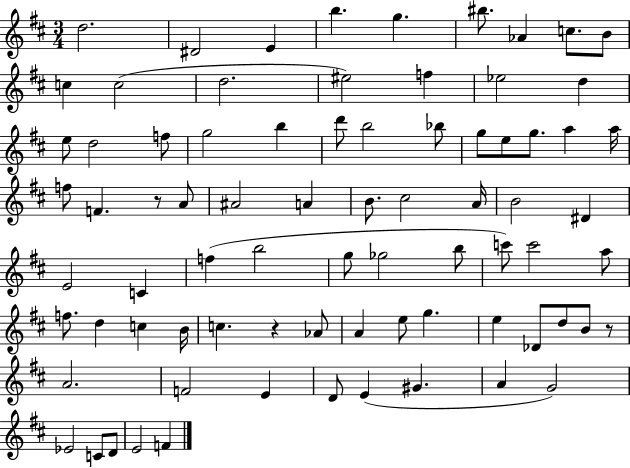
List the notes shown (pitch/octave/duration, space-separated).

D5/h. D#4/h E4/q B5/q. G5/q. B#5/e. Ab4/q C5/e. B4/e C5/q C5/h D5/h. E#5/h F5/q Eb5/h D5/q E5/e D5/h F5/e G5/h B5/q D6/e B5/h Bb5/e G5/e E5/e G5/e. A5/q A5/s F5/e F4/q. R/e A4/e A#4/h A4/q B4/e. C#5/h A4/s B4/h D#4/q E4/h C4/q F5/q B5/h G5/e Gb5/h B5/e C6/e C6/h A5/e F5/e. D5/q C5/q B4/s C5/q. R/q Ab4/e A4/q E5/e G5/q. E5/q Db4/e D5/e B4/e R/e A4/h. F4/h E4/q D4/e E4/q G#4/q. A4/q G4/h Eb4/h C4/e D4/e E4/h F4/q